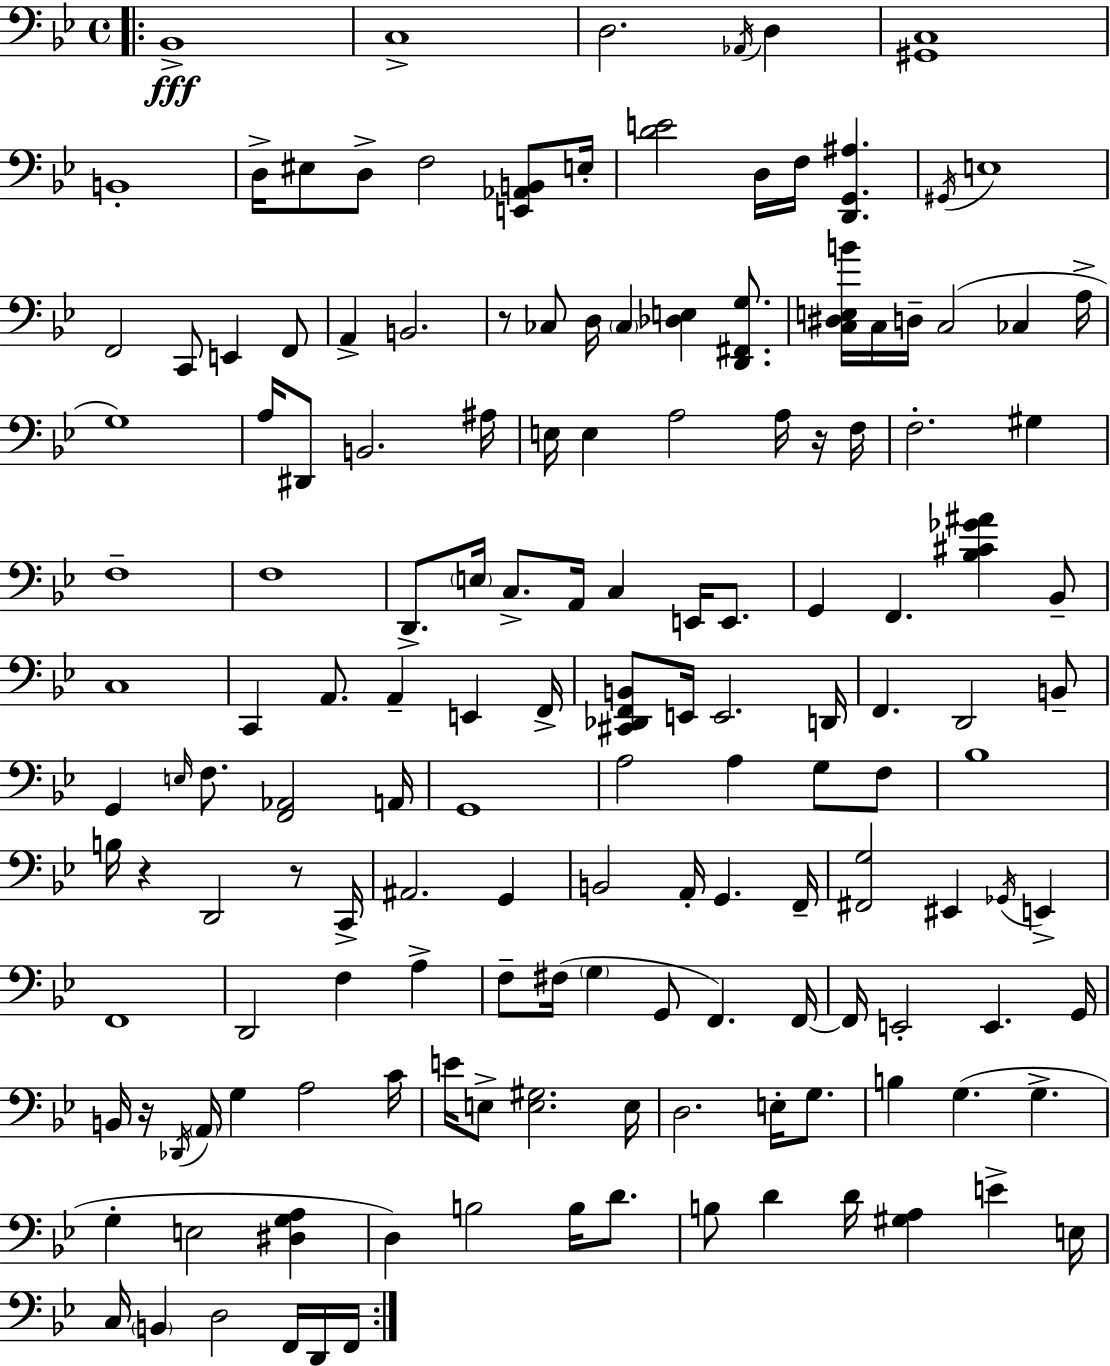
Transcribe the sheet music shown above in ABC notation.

X:1
T:
M:C
L:1/8
K:Bb clef=bass
|: !fff!!accent!B,,8 | !accent!C,8 | D,6 {/_A,,/2} D,2 | [^G,,C,]8 |
.=B,,8 | !accent!D,/2 ^E, !accent!D, F,4 [=E,,_A,,=B,,] .=E,/2 | [D=E]4 D,/2 F,/2 [D,,G,,^A,]3 | {/^G,,/2} =E,8 |
F,,4 C,, =E,,2 F,, | !accent!A,,2 =B,,6 | z _C, D,/2 _C,2 [_D,=E,]2 [=D,,^F,,G,]3/2 | [C,^D,=E,=B]/2 C,/2 !tenuto!=D,/2 (C,4 _C,2 !accent!A,/2 |
G,8) | A,/2 ^D,, =B,,6 ^A,/2 | =E,/2 =E,2 A,4 A,/2 z/2 F,/2 | .F,6 ^G,2 |
!tenuto!F,8 | F,8 | !accent!D,,3/2 =E,/2 !accent!C,3/2 A,,/2 C,2 =E,,/2 =E,,3/2 | G,,2 F,,3 [B,^C_G^A]2 !tenuto!B,, |
C,8 | C,,2 A,,3/2 !tenuto!A,,2 =E,,2 !accent!F,,/2 | [^C,,_D,,F,,=B,,] =E,,/2 =E,,6 =D,,/2 | F,,3 D,,4 !tenuto!=B,, |
G,,2 {=E,/2} F,3/2 [F,,_A,,]4 =A,,/2 | G,,8 | A,4 A,2 G, F, | B,8 |
=B,/2 z2 D,,4 z !accent!C,,/2 | ^A,,6 G,,2 | =B,,4 .A,,/2 G,,3 !tenuto!F,,/2 | [^F,,G,]4 ^E,,2 {/_G,,/2} !accent!=E,,2 |
F,,8 | D,,4 F,2 !accent!A,2 | !tenuto!F, (^F,/2 G,2 G,, =F,,3) =F,,/2- | F,,/2 .=E,,4 =E,,3 G,,/2 |
=B,,/2 z/2 {/_D,,/2} A,,/2 G,2 A,4 C/2 | =E/2 !accent!=E, [=E,^G,]6 =E,/2 | D,6 .=E,/2 G,3/2 | =B,2 (G,3 !accent!G,3 |
.G,2 =E,4 [^D,G,A,]2 | D,2) =B,4 =B,/2 D3/2 | =B, D2 D/2 [^G,A,]2 !accent!=E2 =E,/2 | C,/2 =B,,2 D,4 F,,/2 D,,/2 F,,/2 :|